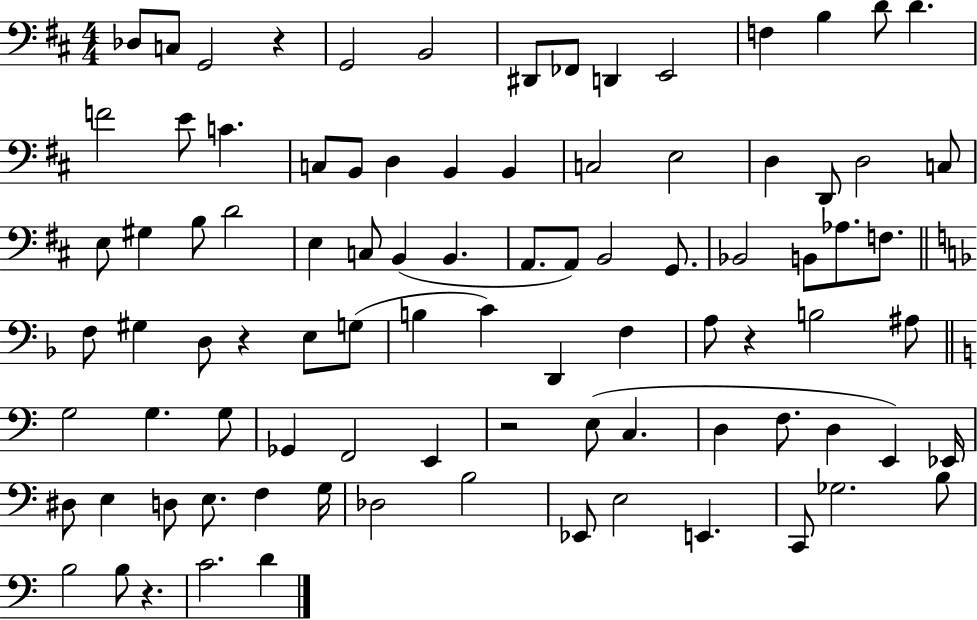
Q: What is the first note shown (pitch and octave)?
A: Db3